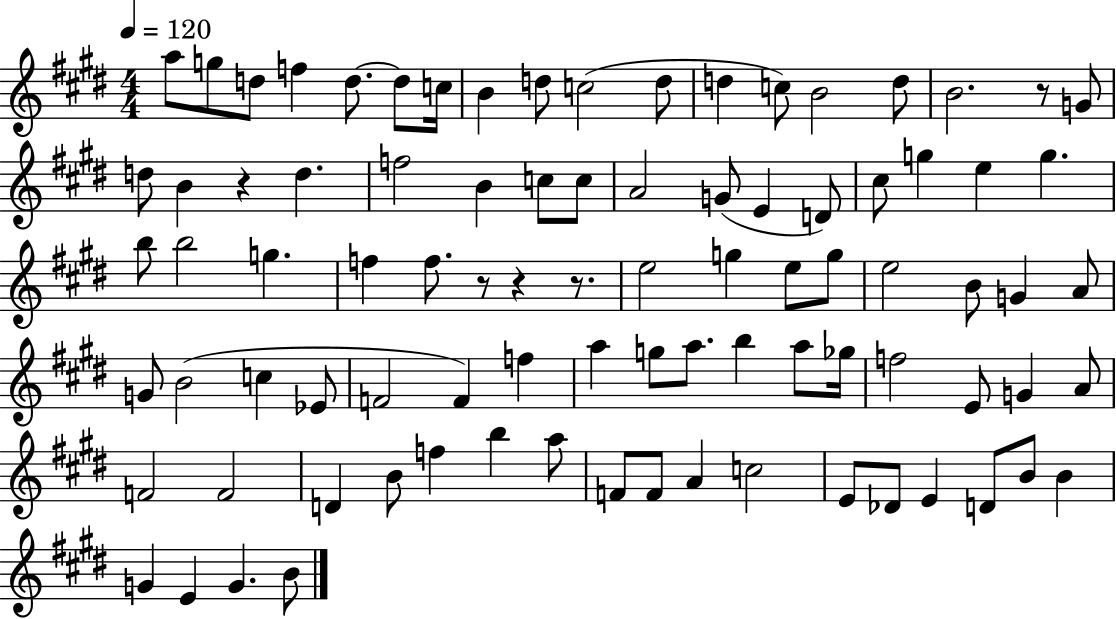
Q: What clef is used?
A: treble